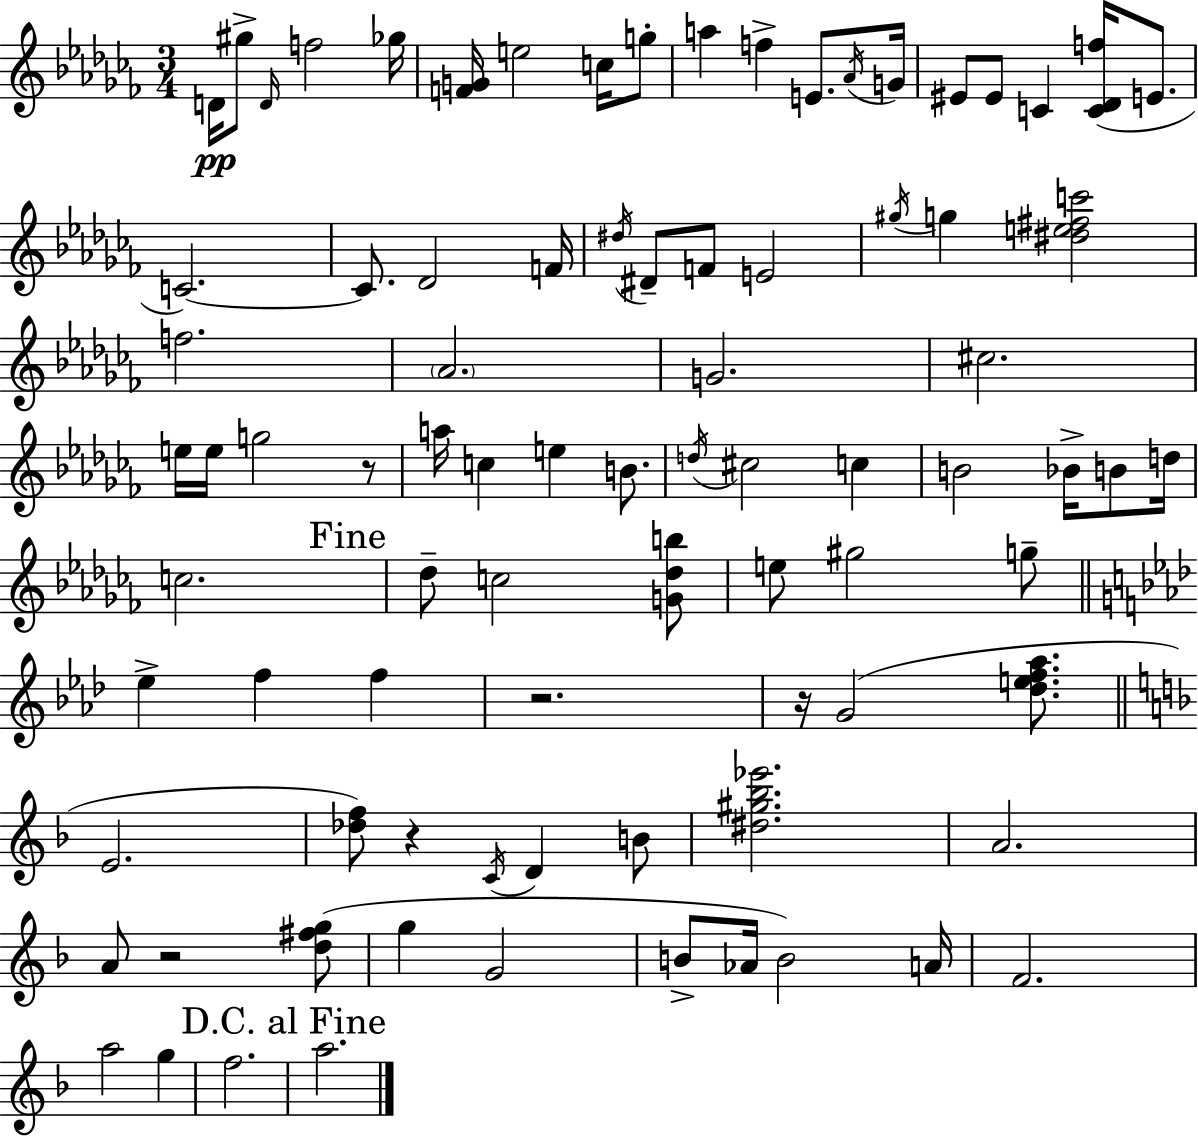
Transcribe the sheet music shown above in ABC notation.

X:1
T:
M:3/4
L:1/8
K:Abm
!pp!=D/2 !accent!^g {=D/2} =f4 _g/2 | [=F=G]/2 =e4 =c/2 .=g | =a2 !accent!=f2 =E3/2 {/_A/2} =G/2 | ^E ^E =C2 ([=CD=f]/2 =E3/2 |
=C6-) | =C3/2 D4 =F/2 | {/^d/2} !tenuto!^D =F =E4 | {/^g/2} =g2 [^d=e^f=c']4 |
=f6 | A6 | =G6 | ^c6 |
=e/2 =e/2 =g4 z | =a/2 =c2 =e2 =B3/2 | {/=d/2} ^c4 =c2 | =B4 !accent!_B/2 =B =d/2 |
=c6 "^Fine"| !tenuto!d =c4 [=Gd=b] | =e ^g4 !tenuto!=g ||
K:Fm
!accent!e2 f2 f2 | z6 | z/2 (G4 [d=efa]3/2 ||
K:F
E6 | [_df]) z2 {/C/2} =D2 =B | [^d^gb_e']6 | A6 |
A z4 ([d^fg] | g2 G4 | !accent!=B _A/2 =B4) =A/2 | F6 |
a4 g2 | f6 | a6 "^D.C. al Fine"|]